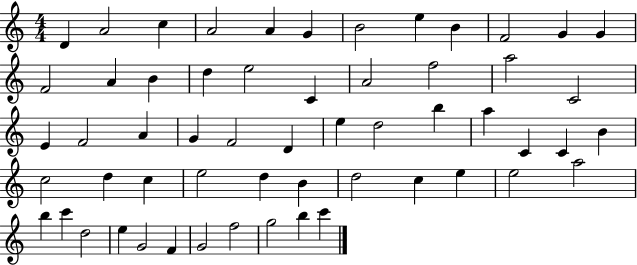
D4/q A4/h C5/q A4/h A4/q G4/q B4/h E5/q B4/q F4/h G4/q G4/q F4/h A4/q B4/q D5/q E5/h C4/q A4/h F5/h A5/h C4/h E4/q F4/h A4/q G4/q F4/h D4/q E5/q D5/h B5/q A5/q C4/q C4/q B4/q C5/h D5/q C5/q E5/h D5/q B4/q D5/h C5/q E5/q E5/h A5/h B5/q C6/q D5/h E5/q G4/h F4/q G4/h F5/h G5/h B5/q C6/q